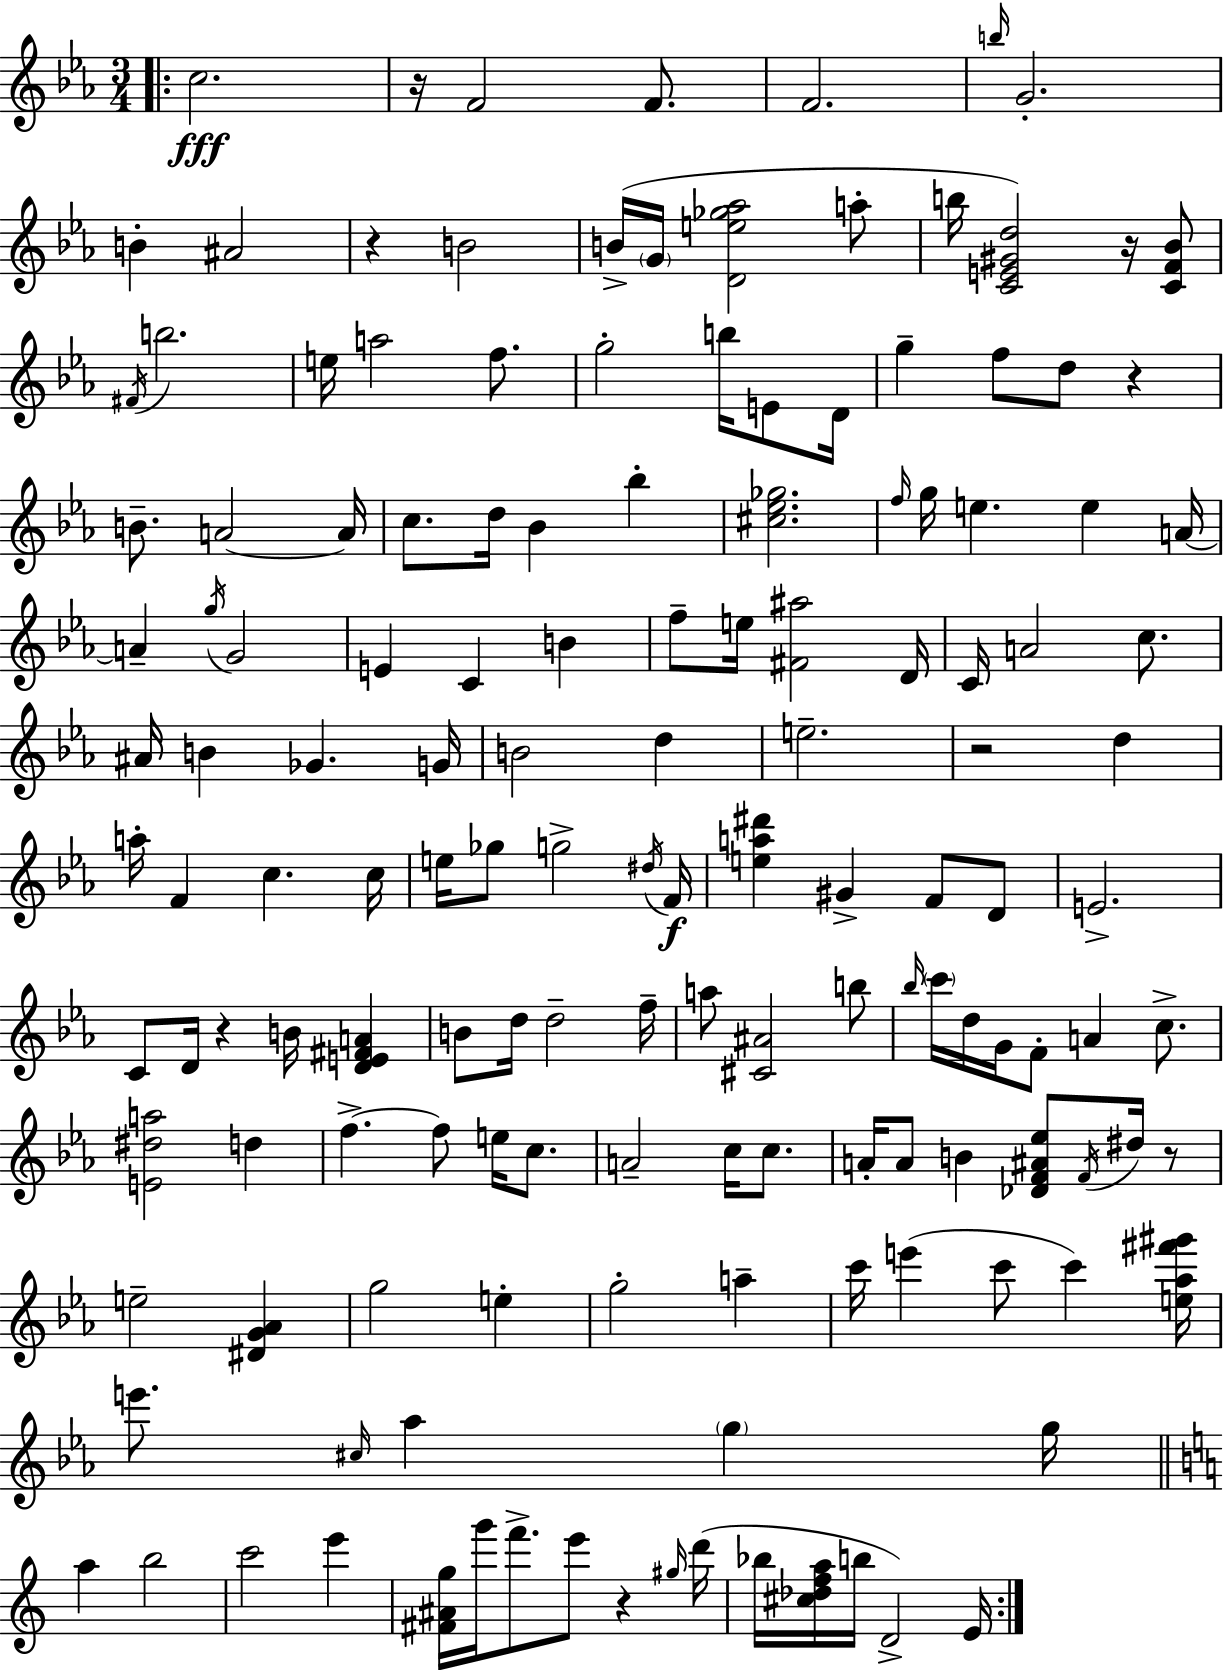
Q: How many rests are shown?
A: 8